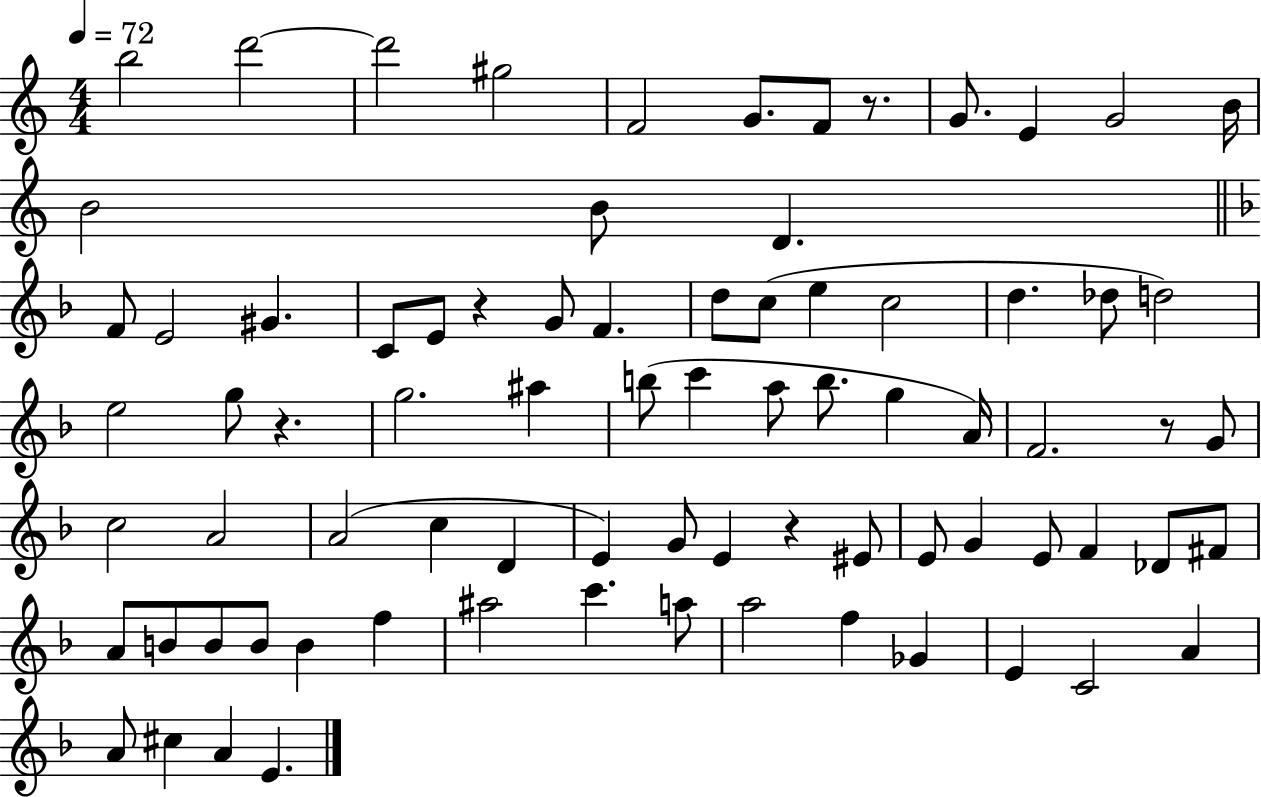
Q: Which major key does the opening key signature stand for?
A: C major